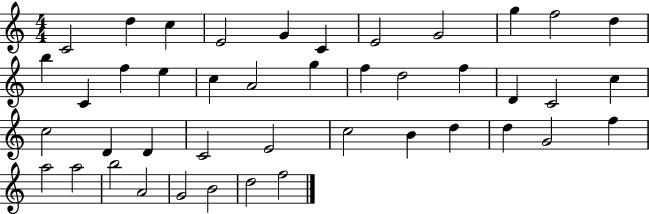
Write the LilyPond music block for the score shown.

{
  \clef treble
  \numericTimeSignature
  \time 4/4
  \key c \major
  c'2 d''4 c''4 | e'2 g'4 c'4 | e'2 g'2 | g''4 f''2 d''4 | \break b''4 c'4 f''4 e''4 | c''4 a'2 g''4 | f''4 d''2 f''4 | d'4 c'2 c''4 | \break c''2 d'4 d'4 | c'2 e'2 | c''2 b'4 d''4 | d''4 g'2 f''4 | \break a''2 a''2 | b''2 a'2 | g'2 b'2 | d''2 f''2 | \break \bar "|."
}